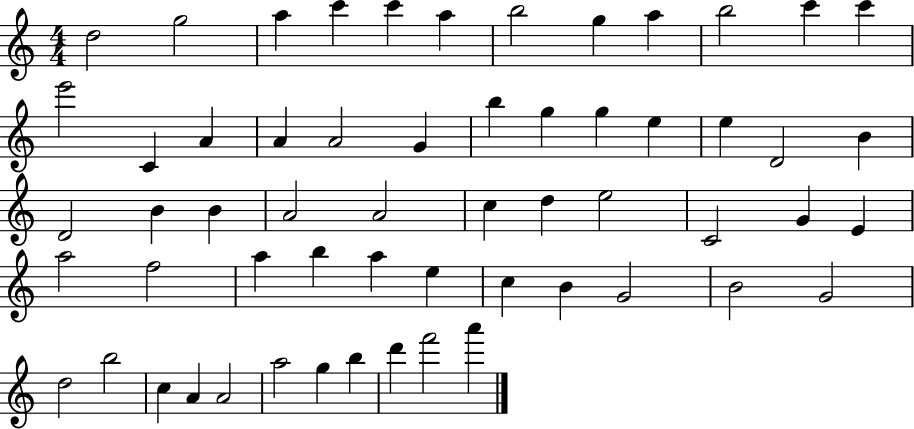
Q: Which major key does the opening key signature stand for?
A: C major